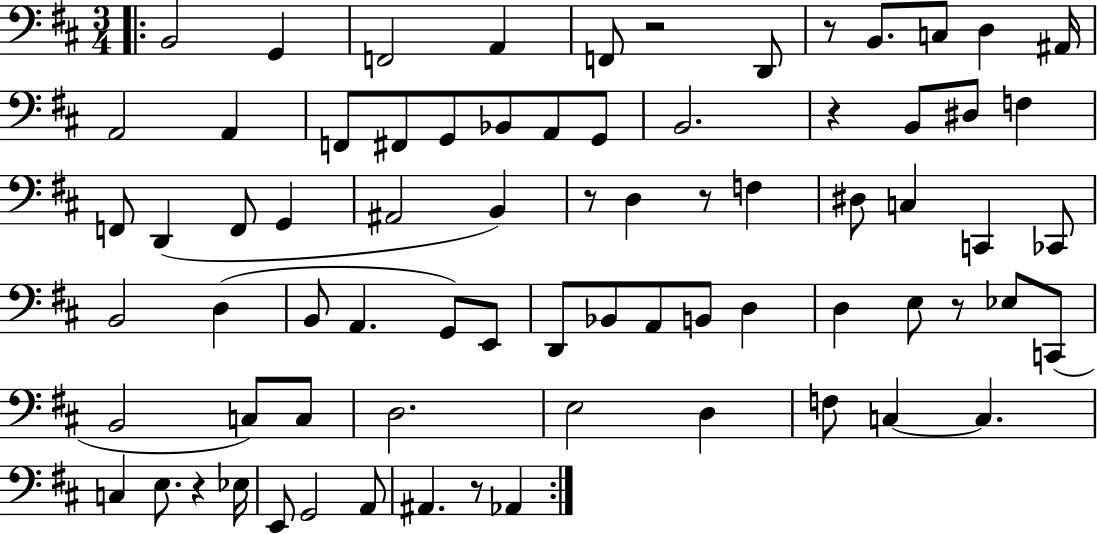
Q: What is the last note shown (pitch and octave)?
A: Ab2